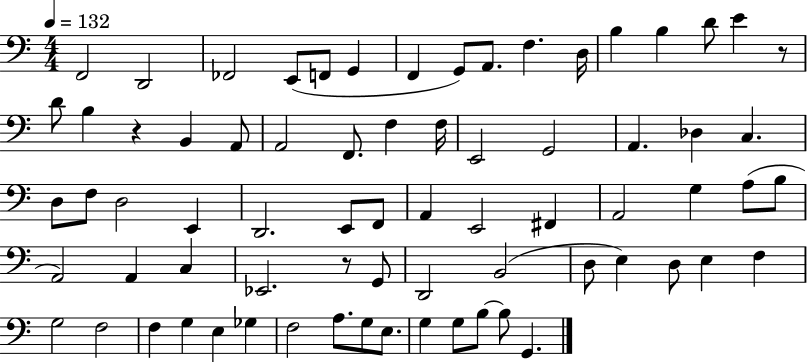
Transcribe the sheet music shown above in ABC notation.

X:1
T:
M:4/4
L:1/8
Q:1/4=132
K:C clef=bass
F,,4 D,,4 | _F,,4 (E,, =F,, G,,2 | F,,2 G,,) A,,3/2 F,3 D,/2 | B,2 B,2 D E2 z |
D B,2 z2 B,,2 A,, | A,,4 F,,3/2 F,2 F,/2 | E,,4 G,,4 | A,,3 _D,2 C,3 |
D, F, D,4 E,,2 | D,,6 E,, F,, | A,,2 E,,4 ^F,,2 | A,,4 G,2 (A, B, |
A,,4) A,,2 C,2 | _E,,6 z G,, | D,,4 (B,,4 | D, E,2) D, E,2 F,2 |
G,4 F,4 | F,2 G,2 E,2 _G,2 | F,4 A,3/2 G, E,3/2 | G,2 G, B,- B, G,,3 |]